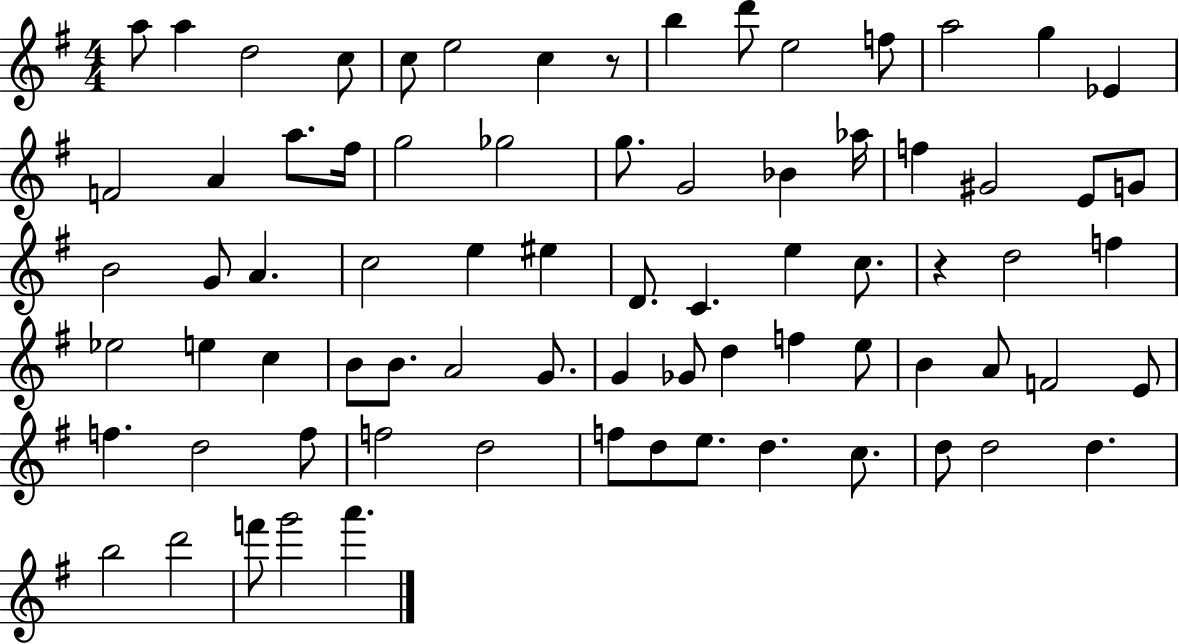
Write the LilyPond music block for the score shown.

{
  \clef treble
  \numericTimeSignature
  \time 4/4
  \key g \major
  a''8 a''4 d''2 c''8 | c''8 e''2 c''4 r8 | b''4 d'''8 e''2 f''8 | a''2 g''4 ees'4 | \break f'2 a'4 a''8. fis''16 | g''2 ges''2 | g''8. g'2 bes'4 aes''16 | f''4 gis'2 e'8 g'8 | \break b'2 g'8 a'4. | c''2 e''4 eis''4 | d'8. c'4. e''4 c''8. | r4 d''2 f''4 | \break ees''2 e''4 c''4 | b'8 b'8. a'2 g'8. | g'4 ges'8 d''4 f''4 e''8 | b'4 a'8 f'2 e'8 | \break f''4. d''2 f''8 | f''2 d''2 | f''8 d''8 e''8. d''4. c''8. | d''8 d''2 d''4. | \break b''2 d'''2 | f'''8 g'''2 a'''4. | \bar "|."
}